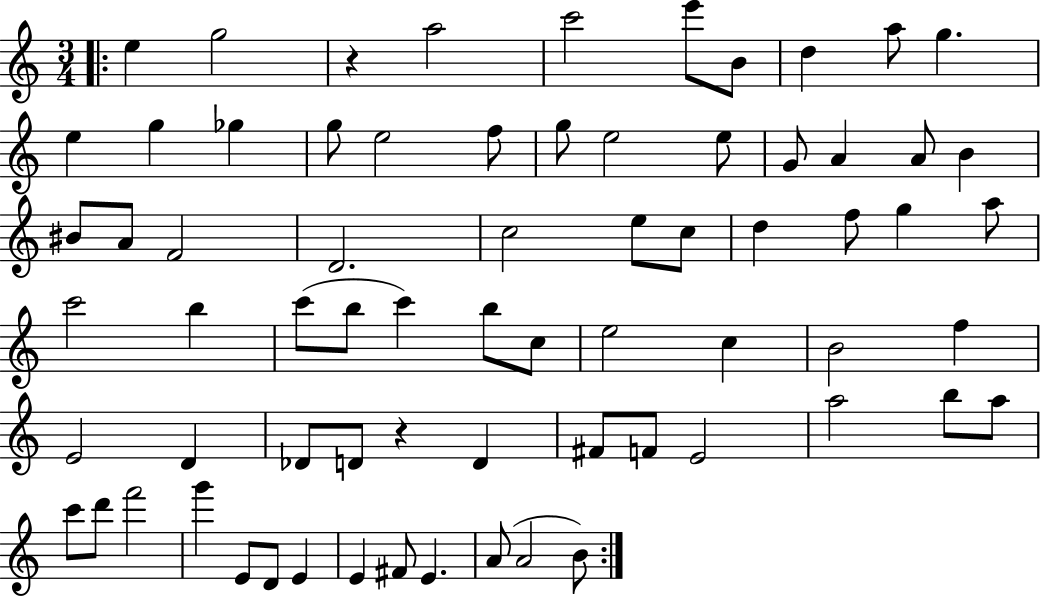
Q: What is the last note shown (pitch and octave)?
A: B4